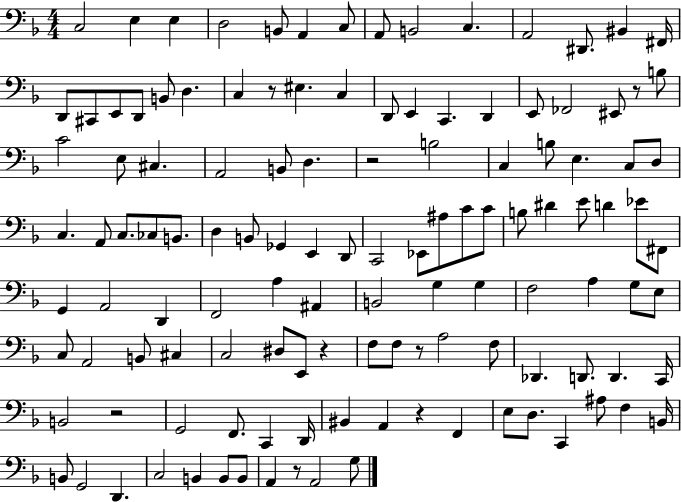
X:1
T:
M:4/4
L:1/8
K:F clef=bass
C,4 E,2 E,2 | D,4 =B,, A,,2 C, | A,, =B,,4 C,3 | A,,4 ^D,,3/2 ^B,,2 ^F,,/2 |
D,, ^C,, E,, D,, =B,, D,3 | C,2 z ^E,3 C,2 | D,, E,,2 C,,3 D,,2 | E,, _F,,4 ^E,, z =B, |
C4 E, ^C,3 | A,,4 =B,, D,3 | z4 =B,4 | C,2 =B, E,3 C, D, |
C,3 A,, C,3/2 _C, =B,,3/2 | D,2 =B,, _G,,2 E,,2 D,, | C,,4 _E,, ^A, C C | =B, ^D2 E =D2 _E ^F,, |
G,,2 A,,4 D,,2 | F,,4 A,2 ^A,,2 | =B,,4 G,2 G,2 | F,4 A,2 G, E, |
C, A,,4 =B,, ^C,2 | C,4 ^D, E,, z2 | F, F, z A,4 F, | _D,,3 =D,,3/2 =D,,3 C,,/2 |
=B,,4 z4 | G,,4 F,,3/2 C,,2 D,,/2 | ^B,,2 A,,2 z2 F,,2 | E, D,3/2 C,,2 ^A, F,2 =B,,/2 |
=B,, G,,4 D,,3 | C,4 =B,,2 =B,, =B,, | A,,2 z A,,4 G, |]